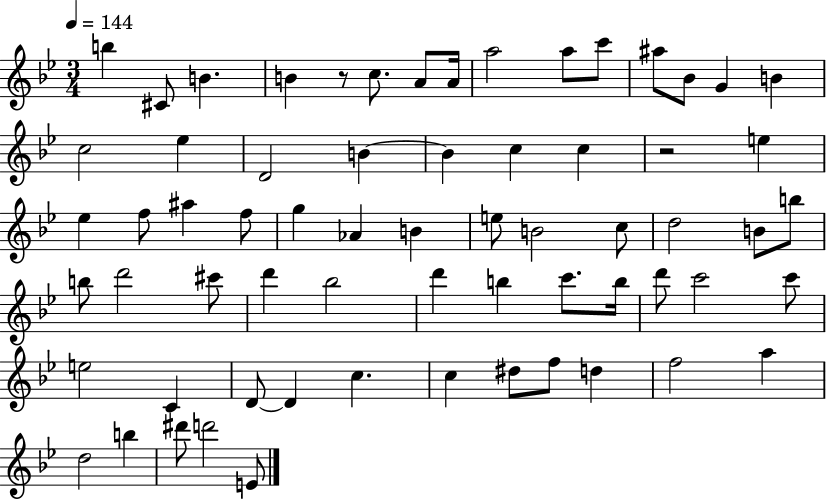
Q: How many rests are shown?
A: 2